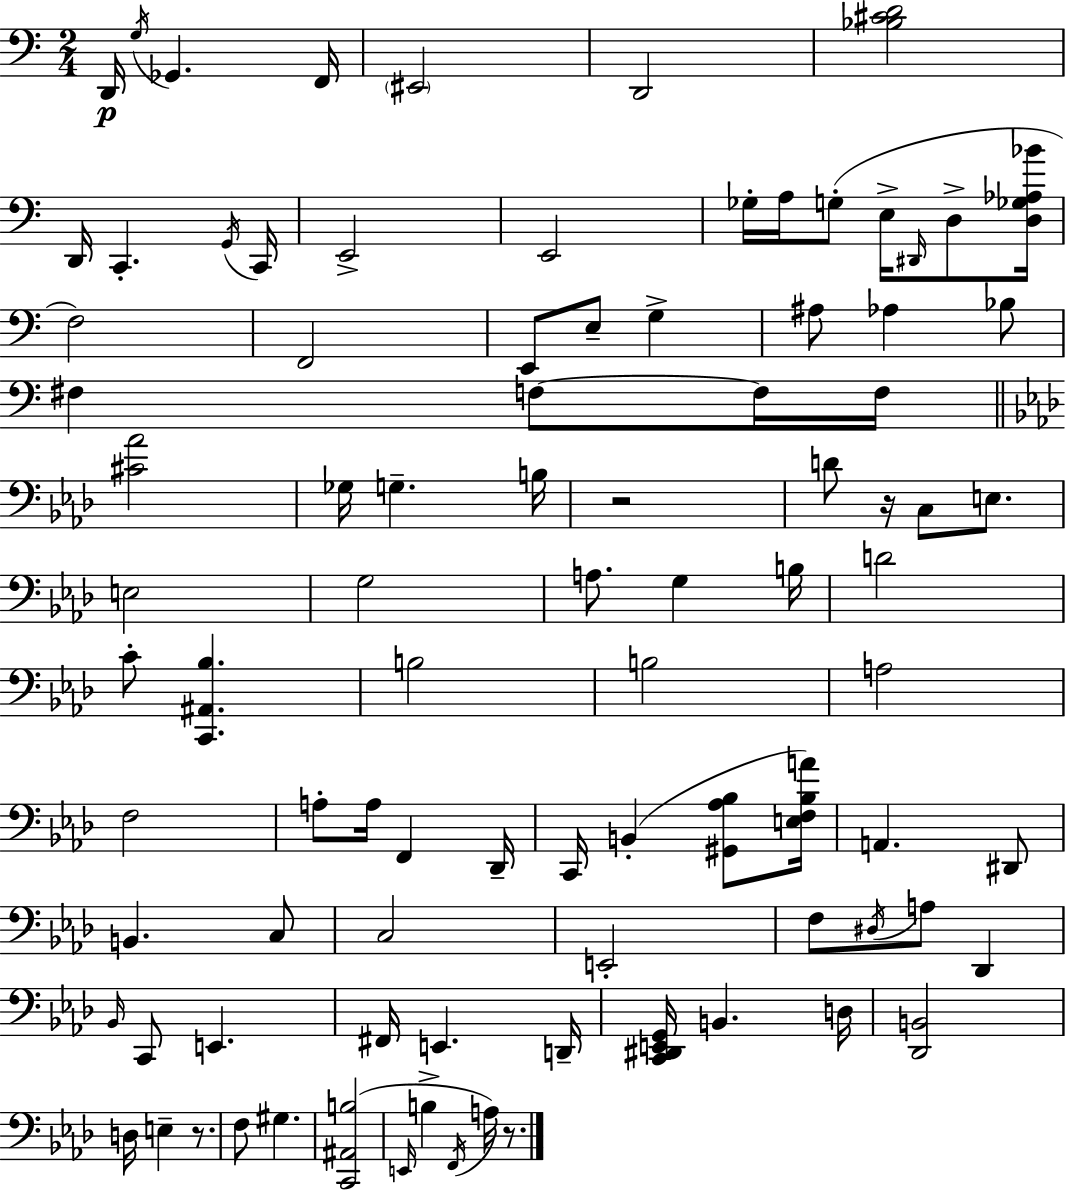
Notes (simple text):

D2/s {G3/s} Gb2/q. F2/s E#2/h D2/h [Bb3,C#4,D4]/h D2/s C2/q. {G2/s} C2/s E2/h E2/h Gb3/s A3/s G3/e E3/s {D#2/s} D3/e [D3,Gb3,Ab3,Bb4]/s F3/h F2/h E2/e E3/e G3/q A#3/e Ab3/q Bb3/e F#3/q F3/e F3/s F3/s [C#4,Ab4]/h Gb3/s G3/q. B3/s R/h D4/e R/s C3/e E3/e. E3/h G3/h A3/e. G3/q B3/s D4/h C4/e [C2,A#2,Bb3]/q. B3/h B3/h A3/h F3/h A3/e A3/s F2/q Db2/s C2/s B2/q [G#2,Ab3,Bb3]/e [E3,F3,Bb3,A4]/s A2/q. D#2/e B2/q. C3/e C3/h E2/h F3/e {D#3/s} A3/e Db2/q {Bb2/s} C2/e E2/q. F#2/s E2/q. D2/s [C2,D#2,E2,G2]/s B2/q. D3/s [Db2,B2]/h D3/s E3/q R/e. F3/e G#3/q. [C2,A#2,B3]/h {E2/s} B3/q {F2/s} A3/s R/e.